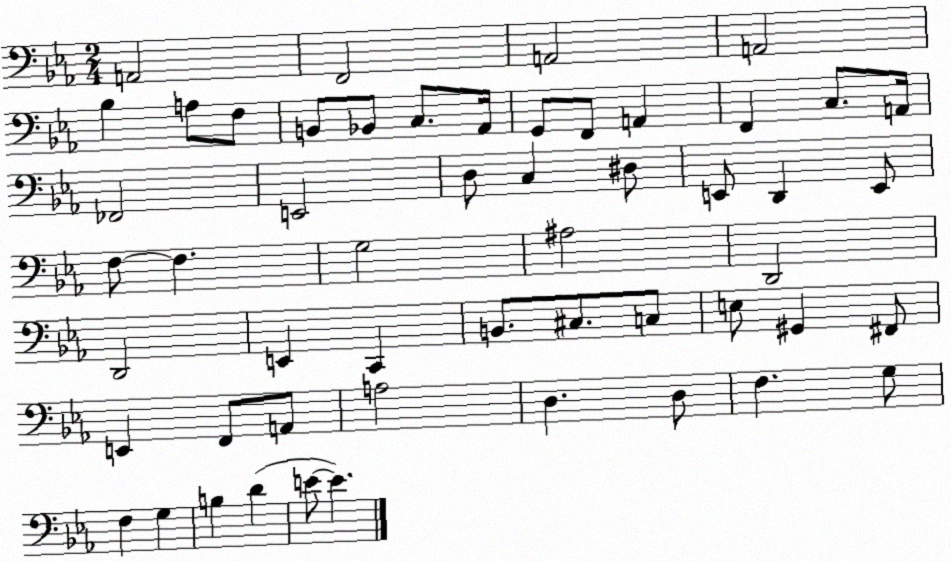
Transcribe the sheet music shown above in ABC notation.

X:1
T:
M:2/4
L:1/8
K:Eb clef=bass
=A,,4 | F,,4 | =A,,4 | =A,,4 |
B,2 =A, F, | =B,, _B,, C,3/2 A,,/2 | G,, F,, =A,,2 | F,,2 C,3/2 =A,,/2 |
_F,,4 | =E,,4 | D, C,2 ^D, | =E,, D,,2 =E,, |
F,- F,3 | G,4 | ^A,4 | D,,4 |
D,,4 | =E,,2 C,,2 | =B,,3/2 ^C,3/2 =C, | =E, ^G,,2 ^F,, |
=E,,2 F,, =A,, | =A,4 | D,3 D, | F,3 G, |
F,2 G,2 | =B,2 (D2 | =E- =E3) |]